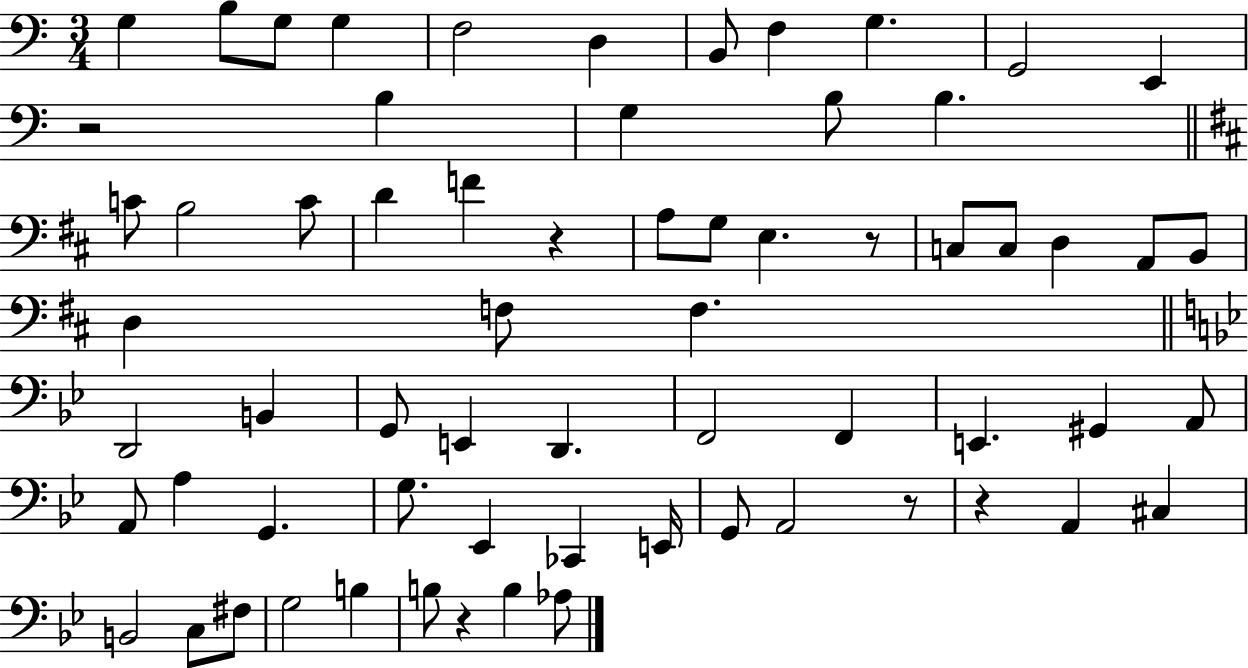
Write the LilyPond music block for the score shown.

{
  \clef bass
  \numericTimeSignature
  \time 3/4
  \key c \major
  g4 b8 g8 g4 | f2 d4 | b,8 f4 g4. | g,2 e,4 | \break r2 b4 | g4 b8 b4. | \bar "||" \break \key d \major c'8 b2 c'8 | d'4 f'4 r4 | a8 g8 e4. r8 | c8 c8 d4 a,8 b,8 | \break d4 f8 f4. | \bar "||" \break \key bes \major d,2 b,4 | g,8 e,4 d,4. | f,2 f,4 | e,4. gis,4 a,8 | \break a,8 a4 g,4. | g8. ees,4 ces,4 e,16 | g,8 a,2 r8 | r4 a,4 cis4 | \break b,2 c8 fis8 | g2 b4 | b8 r4 b4 aes8 | \bar "|."
}